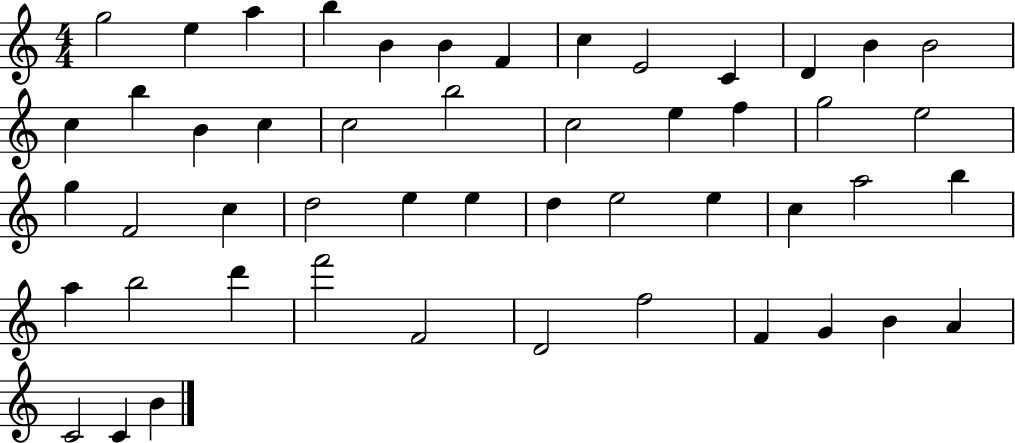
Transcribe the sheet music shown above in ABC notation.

X:1
T:
M:4/4
L:1/8
K:C
g4 e2 a2 | b2 B2 B2 F2 | c2 E4 C2 | D2 B2 B4 |
c2 b2 B2 c2 | c4 b4 | c4 e2 f2 | g4 e4 |
g2 F4 c2 | d4 e2 e2 | d2 e4 e2 | c2 a4 b2 |
a2 b4 d'2 | f'4 F4 | D4 f4 | F2 G2 B2 A2 |
C4 C2 B2 |]